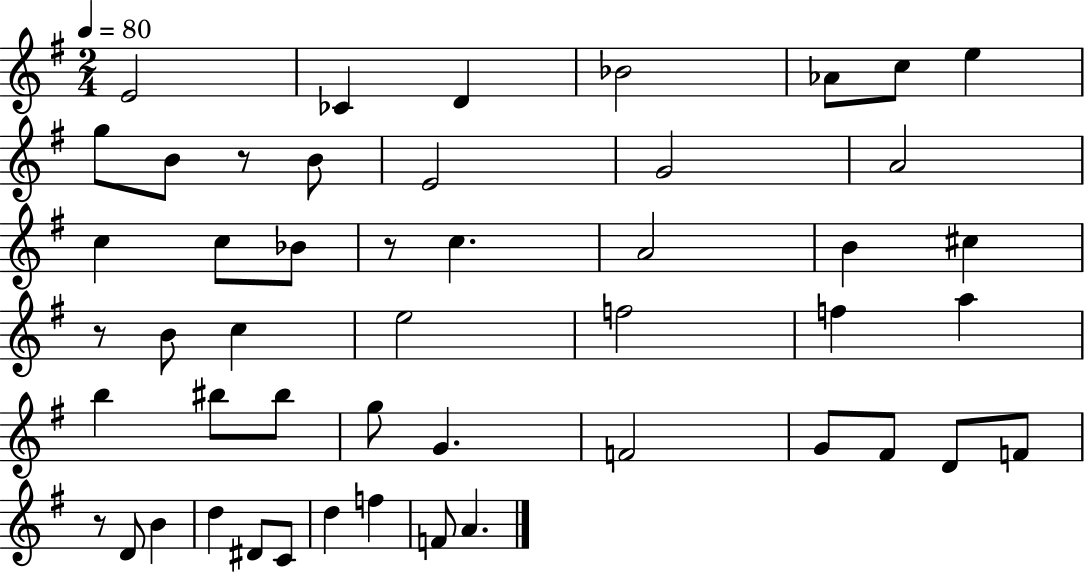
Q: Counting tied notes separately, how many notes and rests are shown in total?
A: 49